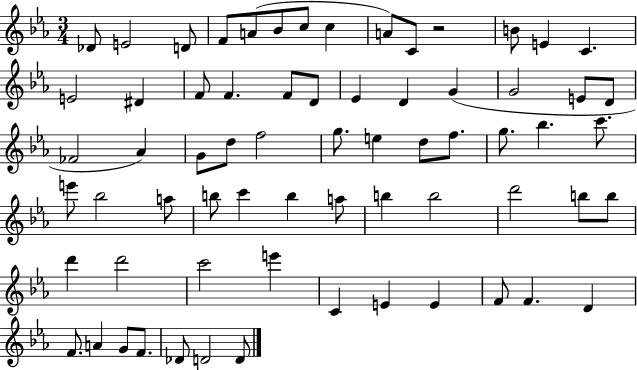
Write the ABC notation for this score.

X:1
T:
M:3/4
L:1/8
K:Eb
_D =E4 =D | F (=A B c c2 | =A) C z4 | =B =E2 C3 |
=E4 ^D2 | F F3 F D | E2 D2 (G2 | G4 =E D |
_F4 A2) | G d f4 | g3/2 =e2 d f3/2 | g3/2 b3 c'3/2 |
=e' b4 =a | =b c'2 =b2 =a | =b2 =b4 | d'4 =b =b |
d'2 d'4 | c'4 =e'2 | C2 =E2 =E2 | F F3 D2 |
F3/2 =A2 G F3/2 | _D =D4 =D |]